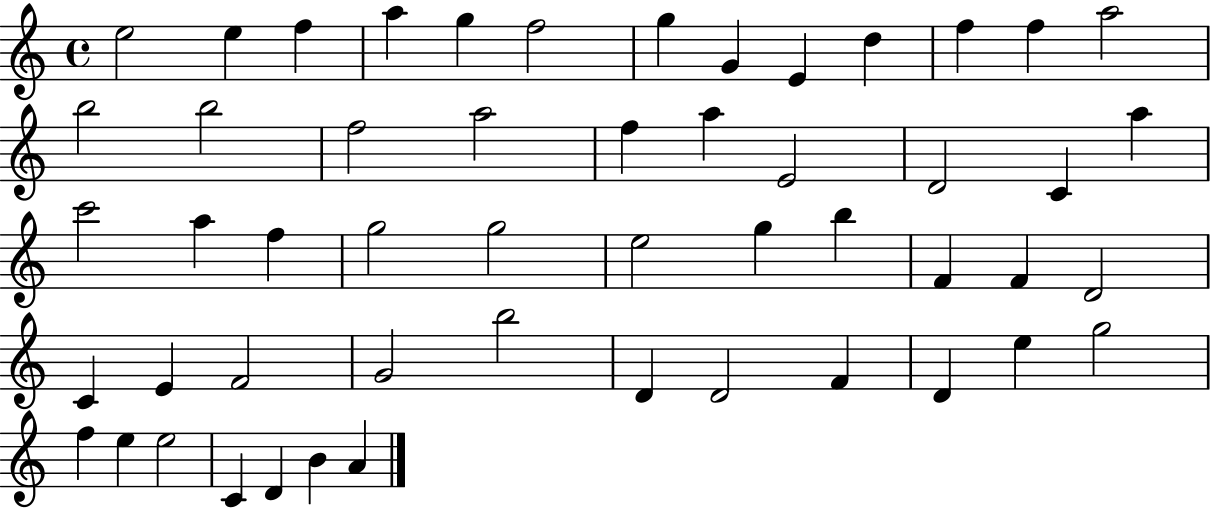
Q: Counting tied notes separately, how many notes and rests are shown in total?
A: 52